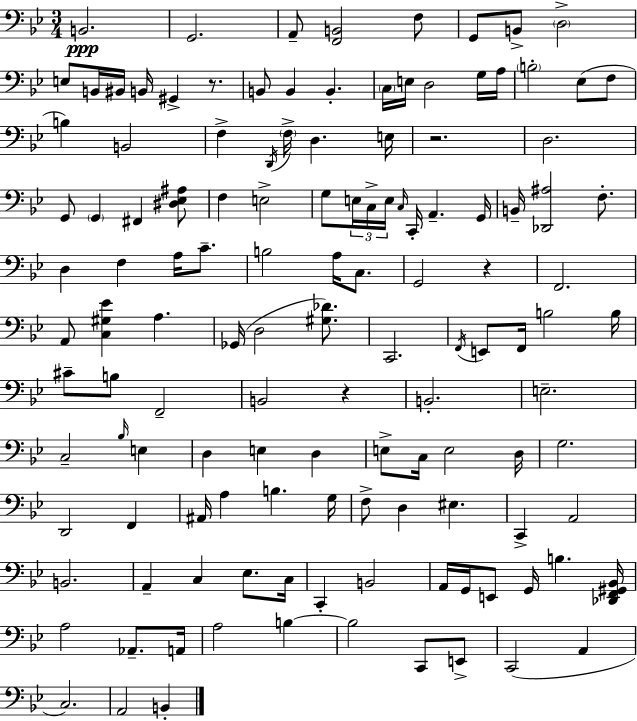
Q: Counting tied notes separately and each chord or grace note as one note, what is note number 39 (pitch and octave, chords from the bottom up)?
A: G3